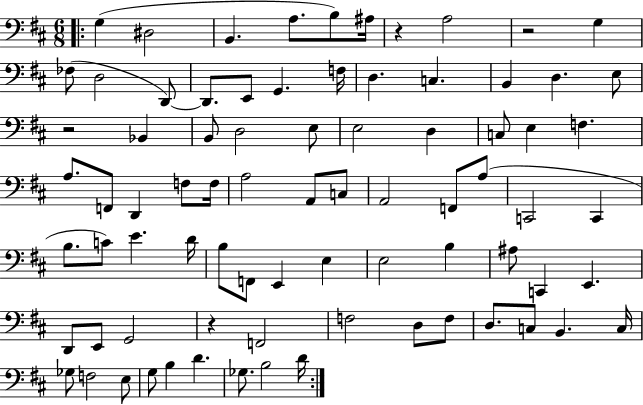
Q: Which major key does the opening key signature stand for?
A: D major